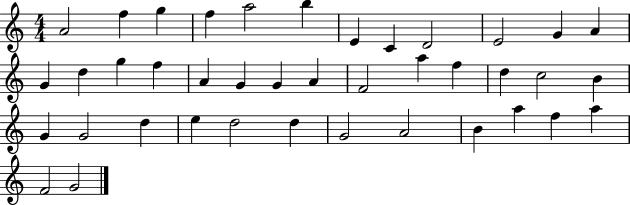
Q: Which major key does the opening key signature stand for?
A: C major